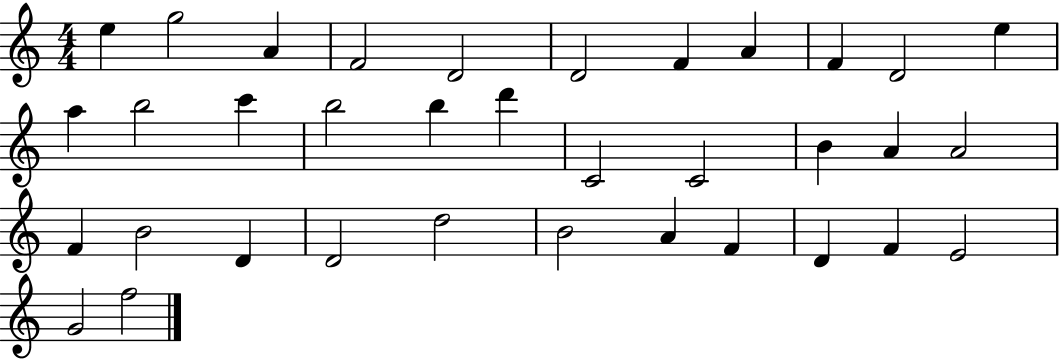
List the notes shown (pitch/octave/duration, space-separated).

E5/q G5/h A4/q F4/h D4/h D4/h F4/q A4/q F4/q D4/h E5/q A5/q B5/h C6/q B5/h B5/q D6/q C4/h C4/h B4/q A4/q A4/h F4/q B4/h D4/q D4/h D5/h B4/h A4/q F4/q D4/q F4/q E4/h G4/h F5/h